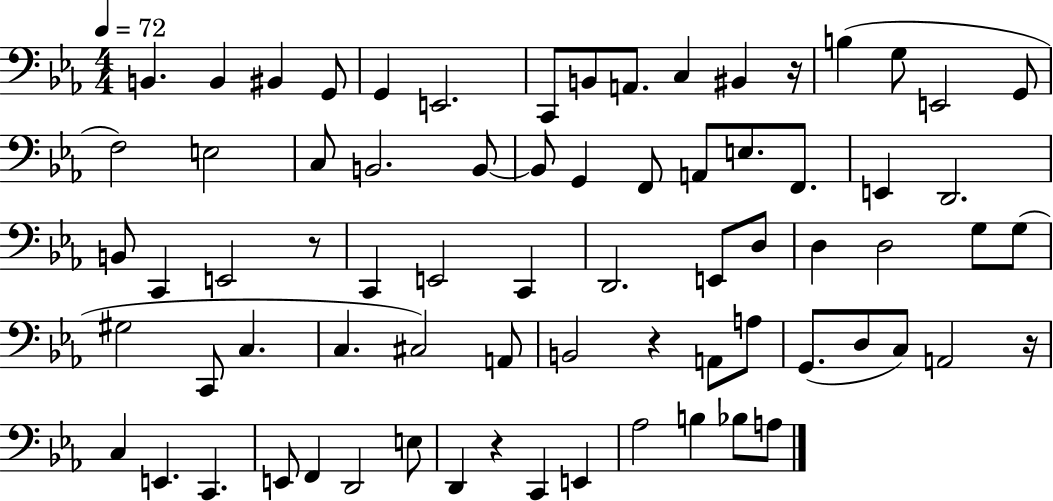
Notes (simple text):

B2/q. B2/q B#2/q G2/e G2/q E2/h. C2/e B2/e A2/e. C3/q B#2/q R/s B3/q G3/e E2/h G2/e F3/h E3/h C3/e B2/h. B2/e B2/e G2/q F2/e A2/e E3/e. F2/e. E2/q D2/h. B2/e C2/q E2/h R/e C2/q E2/h C2/q D2/h. E2/e D3/e D3/q D3/h G3/e G3/e G#3/h C2/e C3/q. C3/q. C#3/h A2/e B2/h R/q A2/e A3/e G2/e. D3/e C3/e A2/h R/s C3/q E2/q. C2/q. E2/e F2/q D2/h E3/e D2/q R/q C2/q E2/q Ab3/h B3/q Bb3/e A3/e